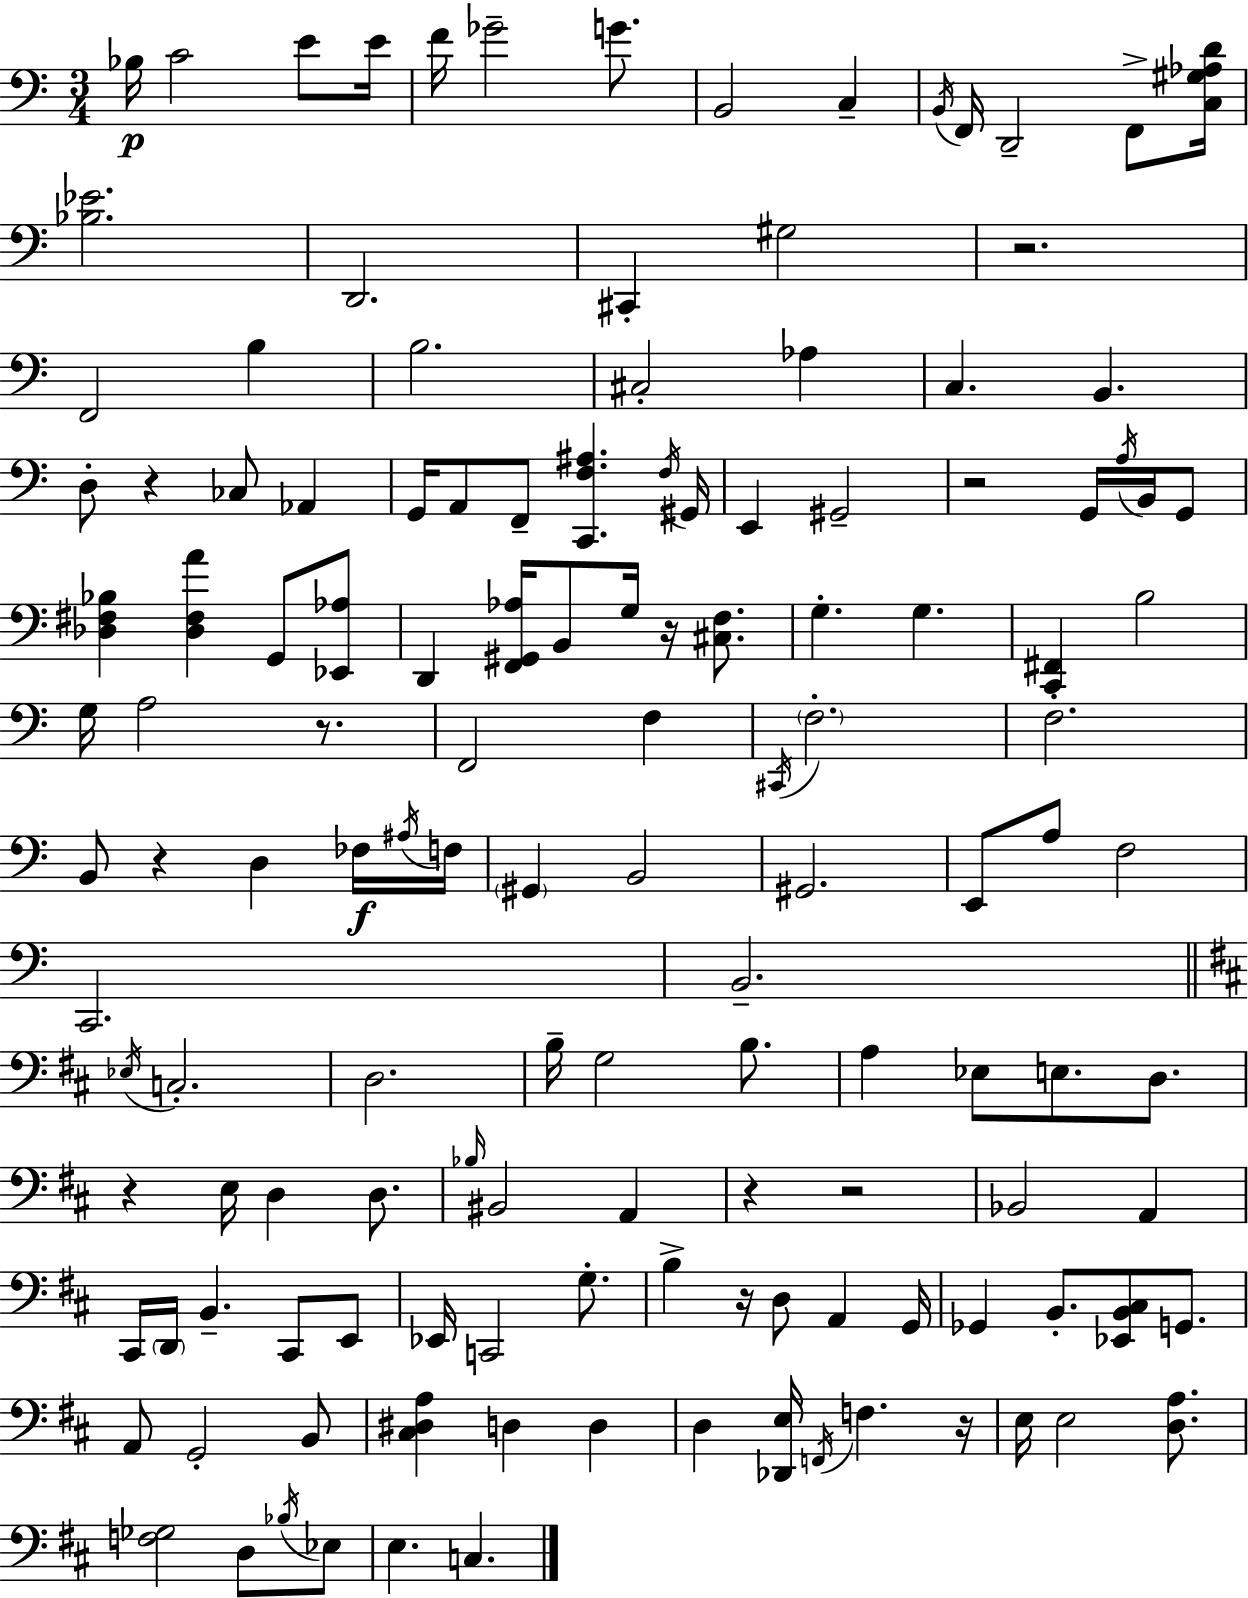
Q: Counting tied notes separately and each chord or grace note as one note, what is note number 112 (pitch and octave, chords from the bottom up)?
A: D3